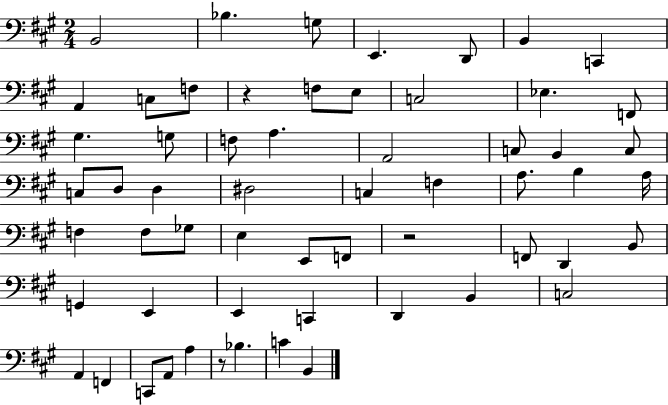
B2/h Bb3/q. G3/e E2/q. D2/e B2/q C2/q A2/q C3/e F3/e R/q F3/e E3/e C3/h Eb3/q. F2/e G#3/q. G3/e F3/e A3/q. A2/h C3/e B2/q C3/e C3/e D3/e D3/q D#3/h C3/q F3/q A3/e. B3/q A3/s F3/q F3/e Gb3/e E3/q E2/e F2/e R/h F2/e D2/q B2/e G2/q E2/q E2/q C2/q D2/q B2/q C3/h A2/q F2/q C2/e A2/e A3/q R/e Bb3/q. C4/q B2/q